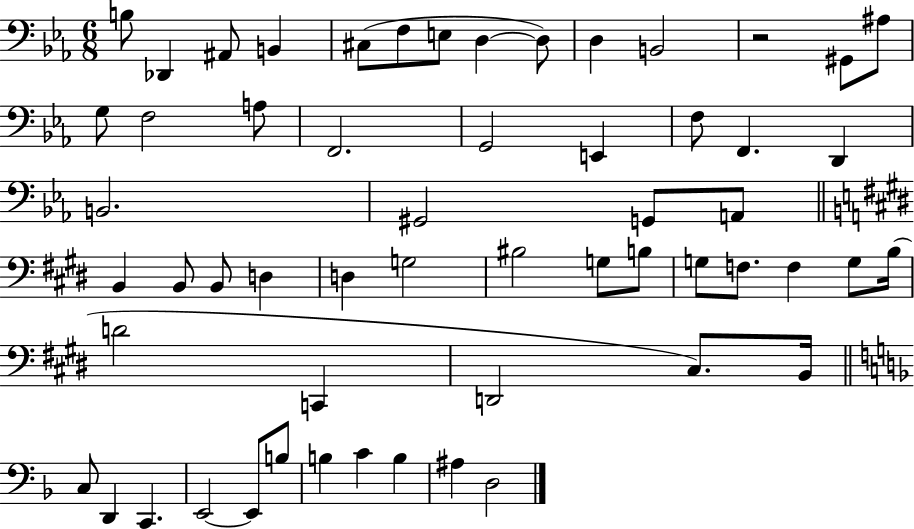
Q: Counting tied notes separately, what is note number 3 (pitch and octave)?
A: A#2